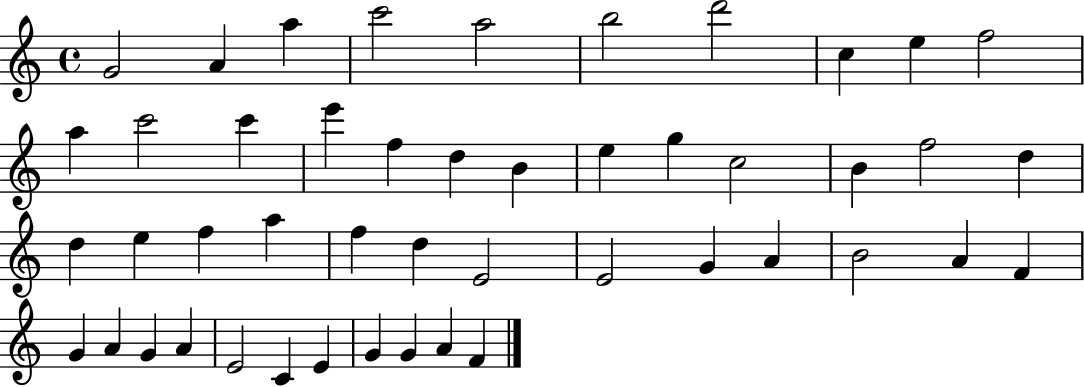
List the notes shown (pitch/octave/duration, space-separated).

G4/h A4/q A5/q C6/h A5/h B5/h D6/h C5/q E5/q F5/h A5/q C6/h C6/q E6/q F5/q D5/q B4/q E5/q G5/q C5/h B4/q F5/h D5/q D5/q E5/q F5/q A5/q F5/q D5/q E4/h E4/h G4/q A4/q B4/h A4/q F4/q G4/q A4/q G4/q A4/q E4/h C4/q E4/q G4/q G4/q A4/q F4/q